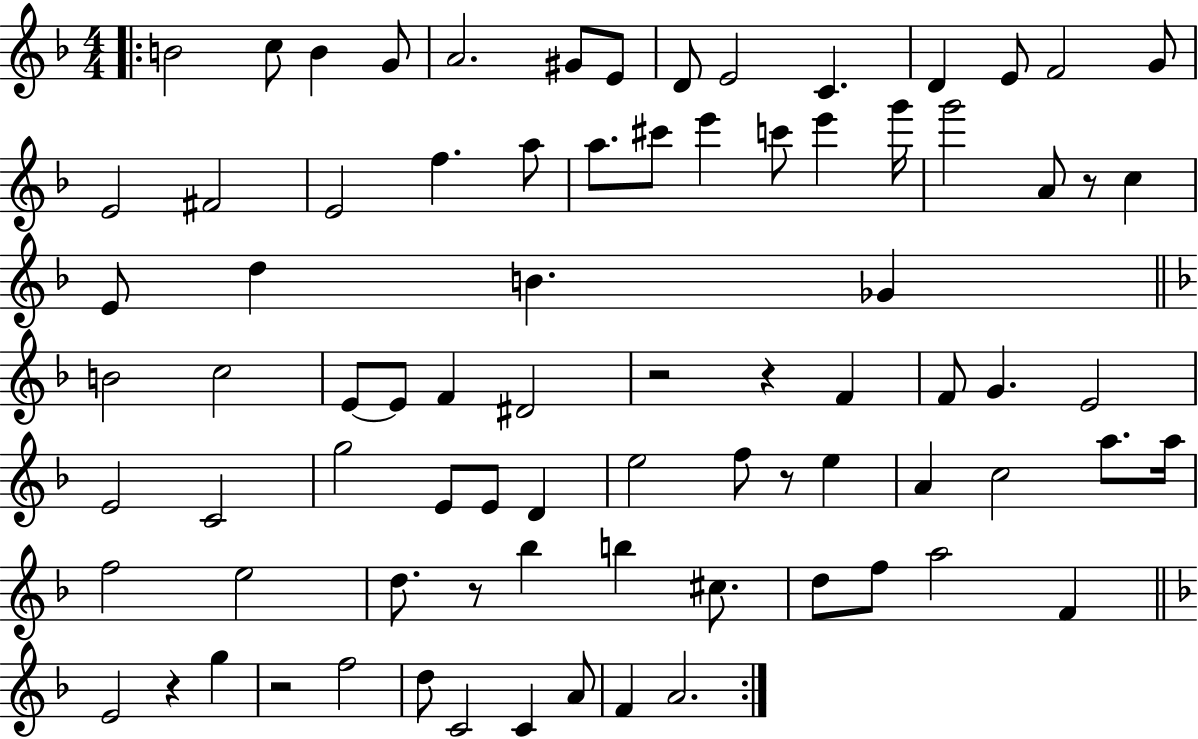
B4/h C5/e B4/q G4/e A4/h. G#4/e E4/e D4/e E4/h C4/q. D4/q E4/e F4/h G4/e E4/h F#4/h E4/h F5/q. A5/e A5/e. C#6/e E6/q C6/e E6/q G6/s G6/h A4/e R/e C5/q E4/e D5/q B4/q. Gb4/q B4/h C5/h E4/e E4/e F4/q D#4/h R/h R/q F4/q F4/e G4/q. E4/h E4/h C4/h G5/h E4/e E4/e D4/q E5/h F5/e R/e E5/q A4/q C5/h A5/e. A5/s F5/h E5/h D5/e. R/e Bb5/q B5/q C#5/e. D5/e F5/e A5/h F4/q E4/h R/q G5/q R/h F5/h D5/e C4/h C4/q A4/e F4/q A4/h.